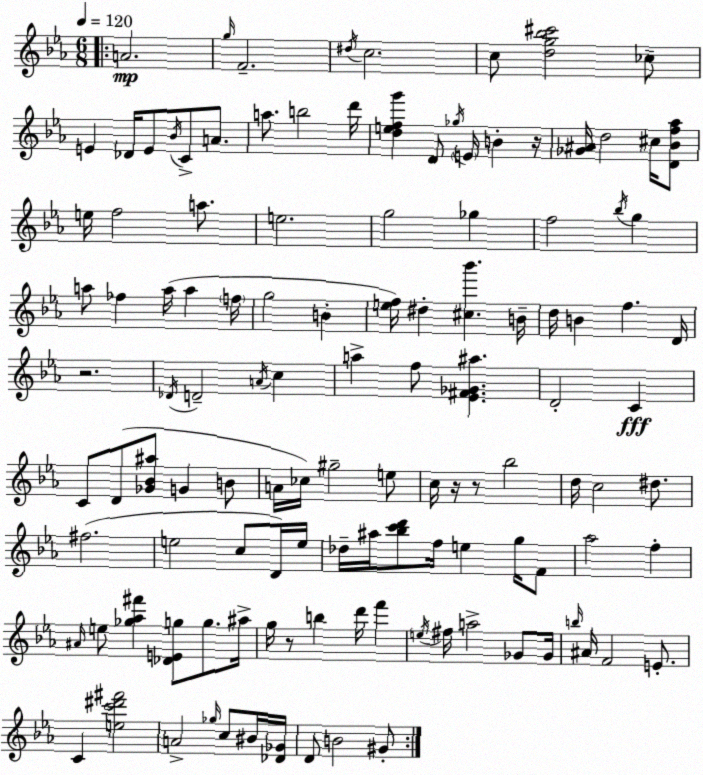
X:1
T:
M:6/8
L:1/8
Q:1/4=120
K:Eb
|: !mp!=A6 | {g/2} !tenuto!F6 | {/^d/2} c6 | c [dgb^c']4 !tenuto!_c |
=E2 _D/2 =E {/B/2} !accent!C =A3/2 | =a3/2 =b4 d'/2 | [d=efg']2 D {/_g/2} =E/2 .=B2 z/2 | [_G^A]/2 d4 ^c/2 [DBf_a] |
=e/2 f4 =a3/2 | =e6 | g4 _g2 | f4 {/b/2} g2 |
=a _f2 (=a/2 =a2 =f/2 | g4 .=B2 | [=ef]/2) .^d2 [^cb']3 !tenuto!=B/2 | d/2 =B2 f3 D/2 |
z6 | {/_D/2} !tenuto!=D4 {/=A/2} c2 | !accent!=a2 f [E^F_G^a]3 | .D4 !fff!C2 |
C (D [_GB^a] =G2 =B | =A/2 _c/2) !tenuto!^g4 =e | c/2 z/2 z b4 | d/2 c4 ^d3/2 |
(^f6 | =e4 c D/2) =e/2 | !tenuto!_d/2 ^a/2 [bc'=d'] f/2 =e2 g/2 F | a4 .f2 |
{^A/2} =e [_g_a^f']2 [_D=E=g] =g3/2 !accent!^a/2 | g/2 z =b2 d'/2 f'2 | {/=e/2} ^f/2 !accent!=a4 _G _G/2 | {=b/2} ^A/2 F4 .=E3/2 |
C2 [=ec'^d'^f']4 | !accent!=A4 {_g/2} c ^B/2 [_D_G]/2 | D =B4 .^G :|